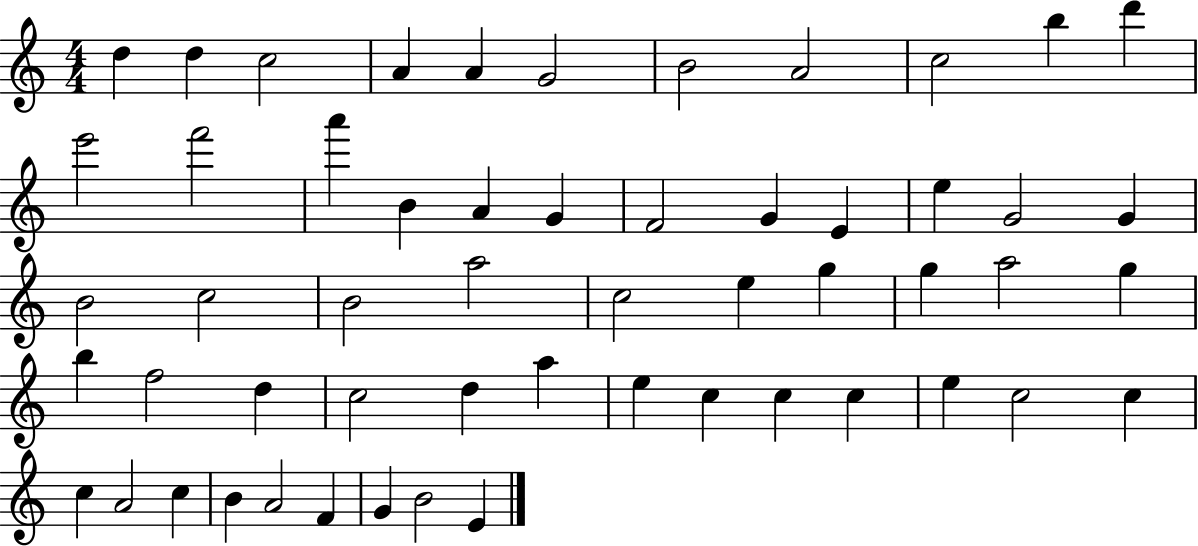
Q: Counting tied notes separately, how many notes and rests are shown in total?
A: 55